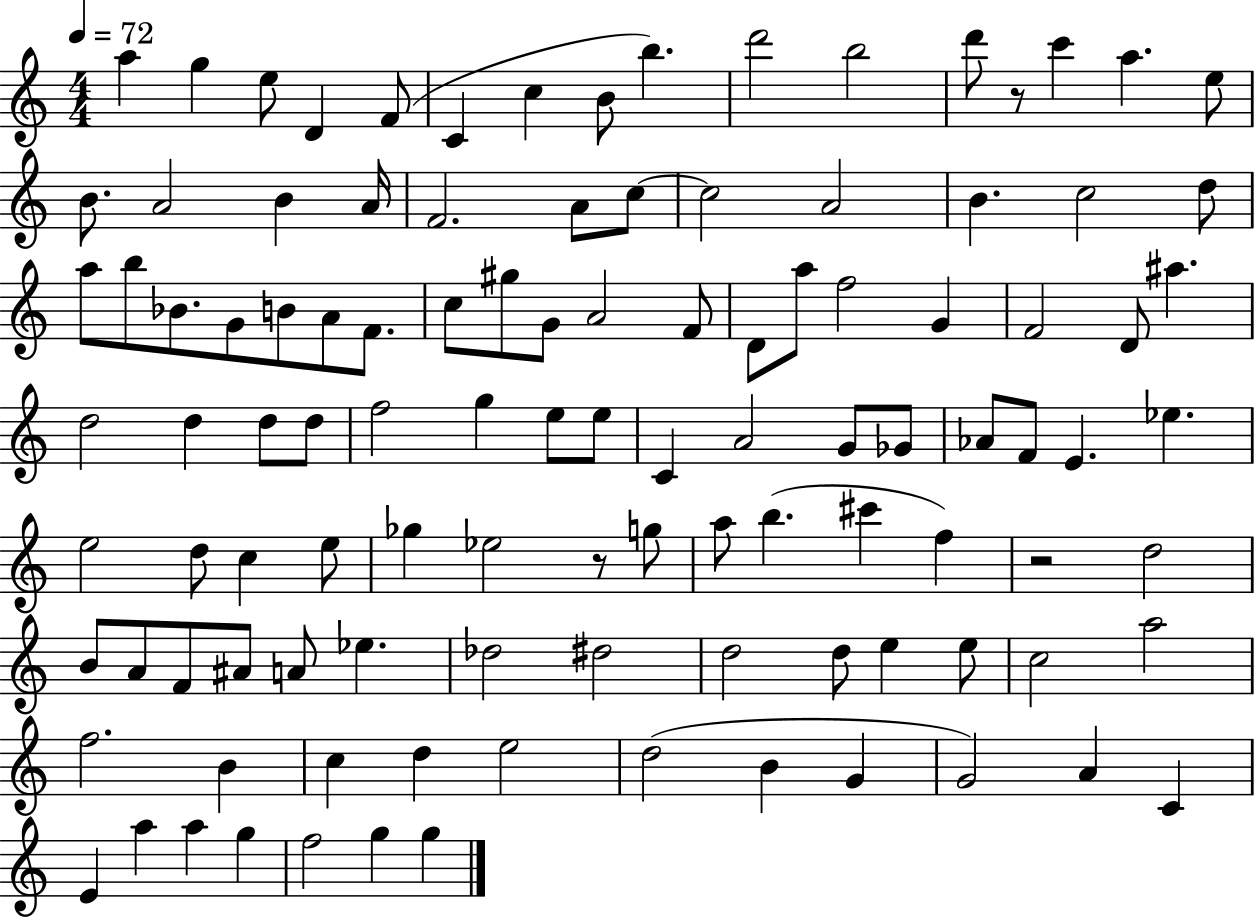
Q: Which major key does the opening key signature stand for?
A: C major